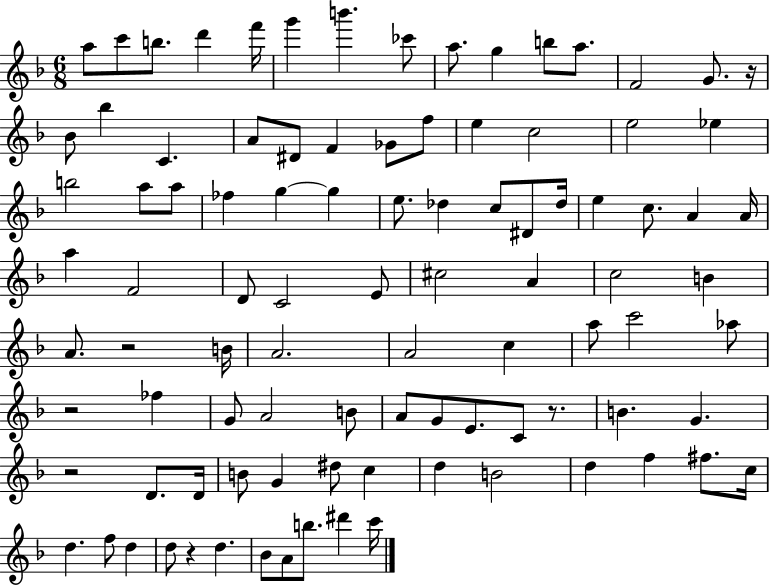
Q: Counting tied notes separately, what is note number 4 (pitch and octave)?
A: D6